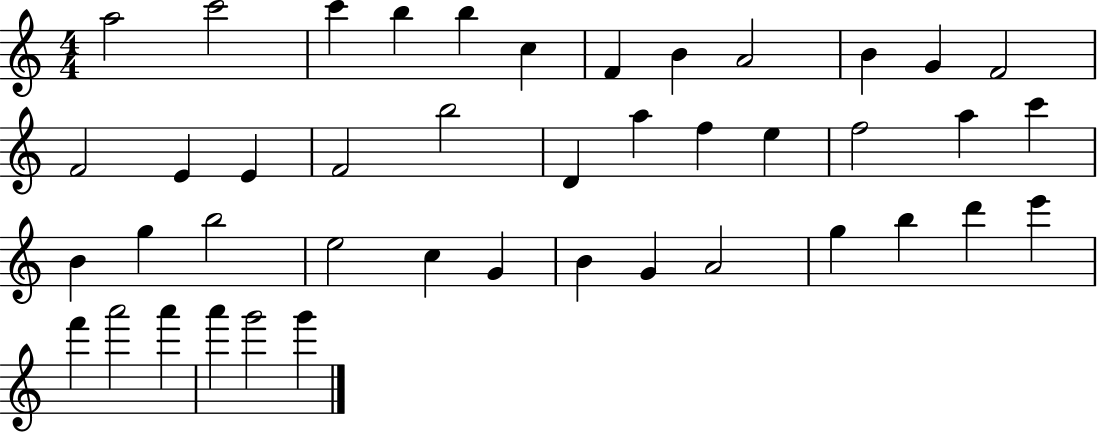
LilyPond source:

{
  \clef treble
  \numericTimeSignature
  \time 4/4
  \key c \major
  a''2 c'''2 | c'''4 b''4 b''4 c''4 | f'4 b'4 a'2 | b'4 g'4 f'2 | \break f'2 e'4 e'4 | f'2 b''2 | d'4 a''4 f''4 e''4 | f''2 a''4 c'''4 | \break b'4 g''4 b''2 | e''2 c''4 g'4 | b'4 g'4 a'2 | g''4 b''4 d'''4 e'''4 | \break f'''4 a'''2 a'''4 | a'''4 g'''2 g'''4 | \bar "|."
}